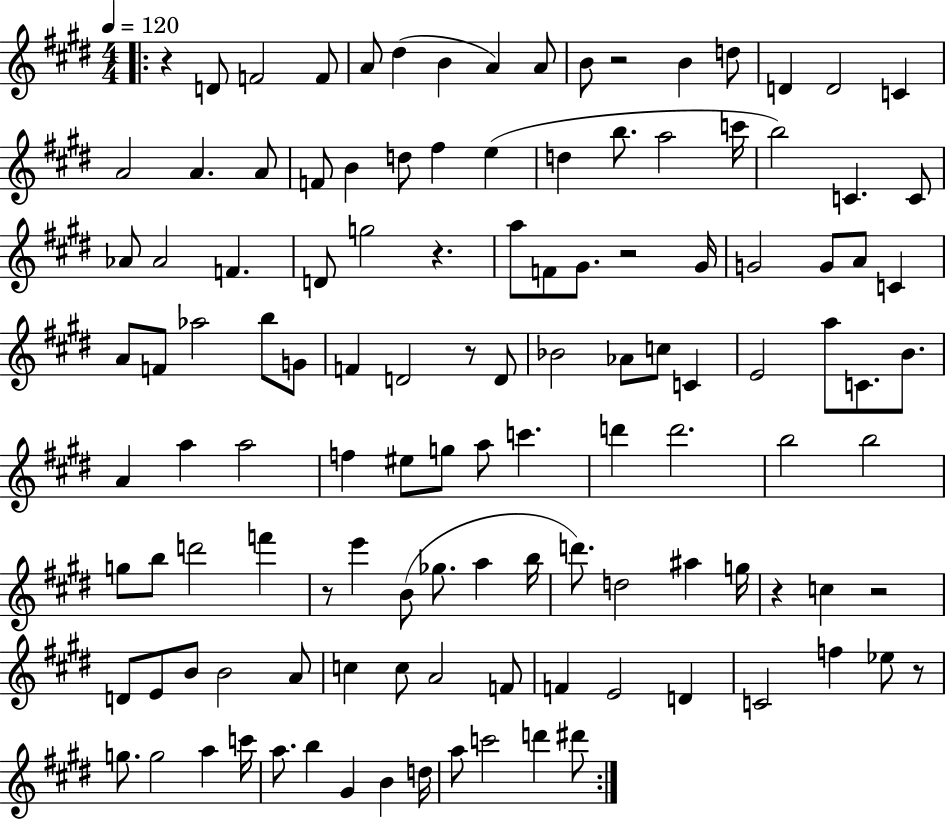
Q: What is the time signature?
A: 4/4